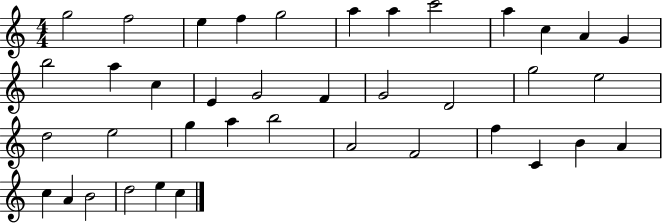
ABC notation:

X:1
T:
M:4/4
L:1/8
K:C
g4 f4 | e2 f2 g4 | a2 a2 c'4 | a2 c2 A2 G2 |
b4 a2 c2 | E2 G4 F2 | G4 D4 | g4 e4 |
d4 e4 | g2 a2 b4 | A4 F4 | f2 C2 B2 A2 |
c2 A2 B4 | d4 e2 c2 |]